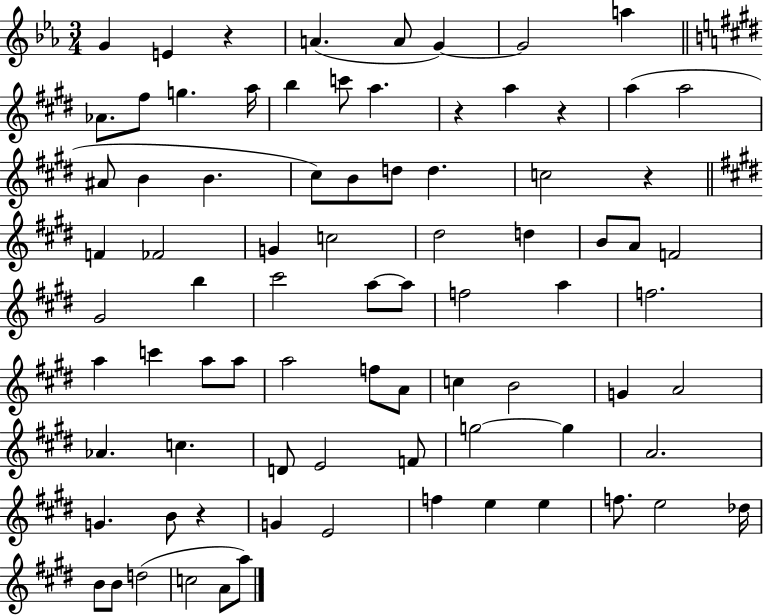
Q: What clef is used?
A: treble